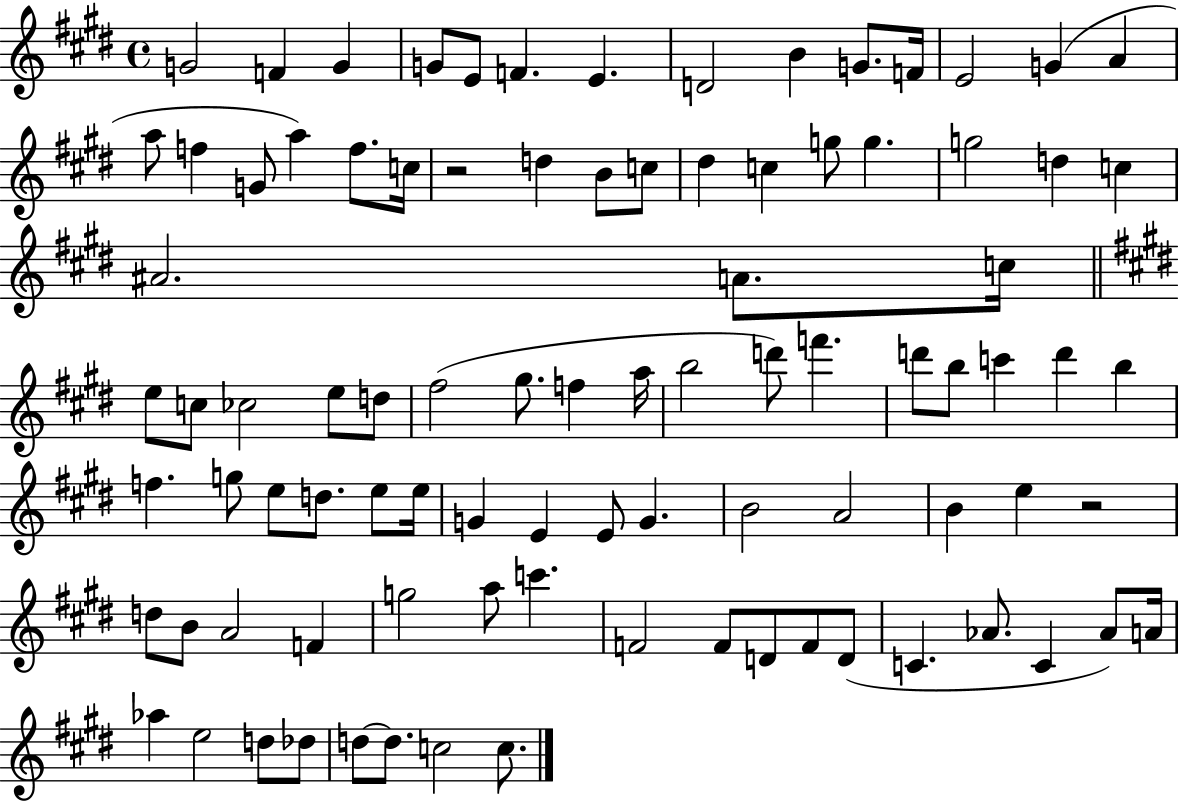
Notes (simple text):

G4/h F4/q G4/q G4/e E4/e F4/q. E4/q. D4/h B4/q G4/e. F4/s E4/h G4/q A4/q A5/e F5/q G4/e A5/q F5/e. C5/s R/h D5/q B4/e C5/e D#5/q C5/q G5/e G5/q. G5/h D5/q C5/q A#4/h. A4/e. C5/s E5/e C5/e Cb5/h E5/e D5/e F#5/h G#5/e. F5/q A5/s B5/h D6/e F6/q. D6/e B5/e C6/q D6/q B5/q F5/q. G5/e E5/e D5/e. E5/e E5/s G4/q E4/q E4/e G4/q. B4/h A4/h B4/q E5/q R/h D5/e B4/e A4/h F4/q G5/h A5/e C6/q. F4/h F4/e D4/e F4/e D4/e C4/q. Ab4/e. C4/q Ab4/e A4/s Ab5/q E5/h D5/e Db5/e D5/e D5/e. C5/h C5/e.